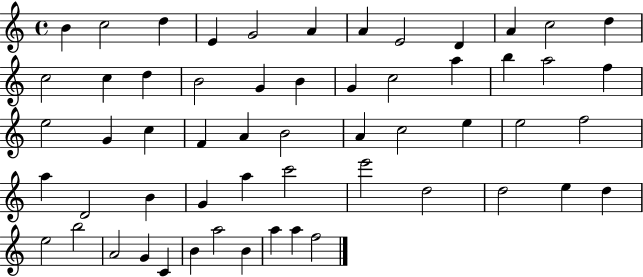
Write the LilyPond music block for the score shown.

{
  \clef treble
  \time 4/4
  \defaultTimeSignature
  \key c \major
  b'4 c''2 d''4 | e'4 g'2 a'4 | a'4 e'2 d'4 | a'4 c''2 d''4 | \break c''2 c''4 d''4 | b'2 g'4 b'4 | g'4 c''2 a''4 | b''4 a''2 f''4 | \break e''2 g'4 c''4 | f'4 a'4 b'2 | a'4 c''2 e''4 | e''2 f''2 | \break a''4 d'2 b'4 | g'4 a''4 c'''2 | e'''2 d''2 | d''2 e''4 d''4 | \break e''2 b''2 | a'2 g'4 c'4 | b'4 a''2 b'4 | a''4 a''4 f''2 | \break \bar "|."
}